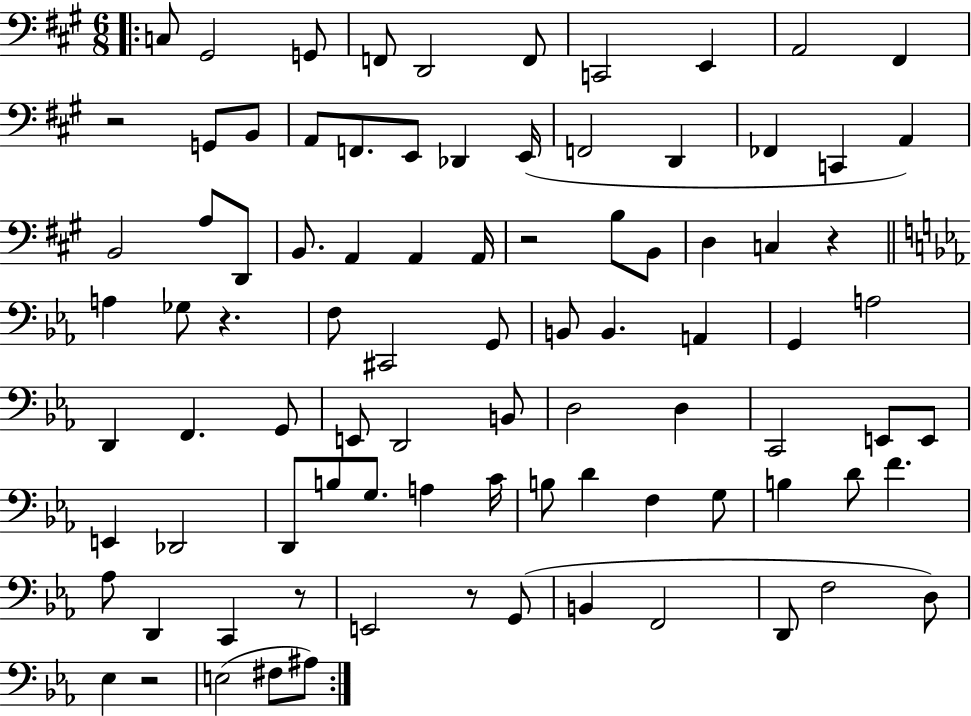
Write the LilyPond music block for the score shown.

{
  \clef bass
  \numericTimeSignature
  \time 6/8
  \key a \major
  \repeat volta 2 { \bar ".|:" c8 gis,2 g,8 | f,8 d,2 f,8 | c,2 e,4 | a,2 fis,4 | \break r2 g,8 b,8 | a,8 f,8. e,8 des,4 e,16( | f,2 d,4 | fes,4 c,4 a,4) | \break b,2 a8 d,8 | b,8. a,4 a,4 a,16 | r2 b8 b,8 | d4 c4 r4 | \break \bar "||" \break \key ees \major a4 ges8 r4. | f8 cis,2 g,8 | b,8 b,4. a,4 | g,4 a2 | \break d,4 f,4. g,8 | e,8 d,2 b,8 | d2 d4 | c,2 e,8 e,8 | \break e,4 des,2 | d,8 b8 g8. a4 c'16 | b8 d'4 f4 g8 | b4 d'8 f'4. | \break aes8 d,4 c,4 r8 | e,2 r8 g,8( | b,4 f,2 | d,8 f2 d8) | \break ees4 r2 | e2( fis8 ais8) | }
}